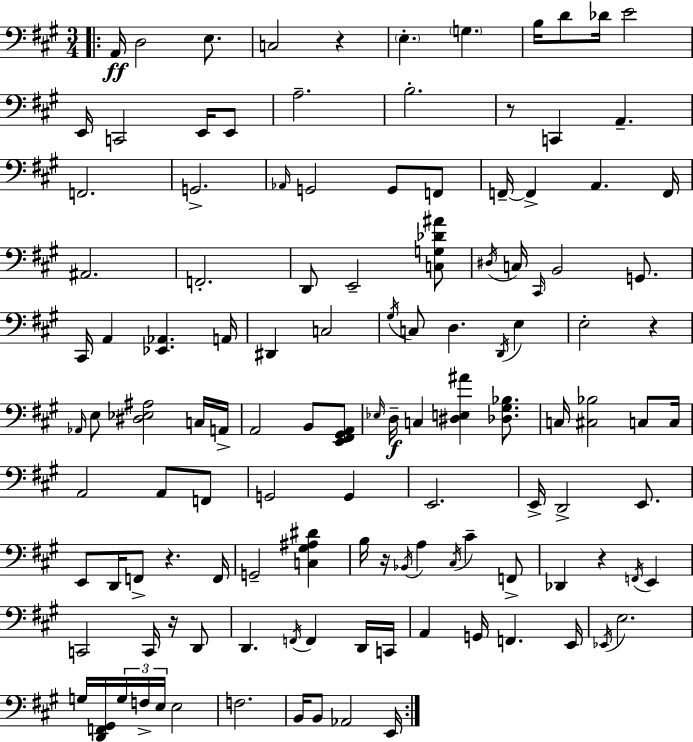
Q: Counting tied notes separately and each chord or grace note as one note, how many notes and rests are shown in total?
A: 123